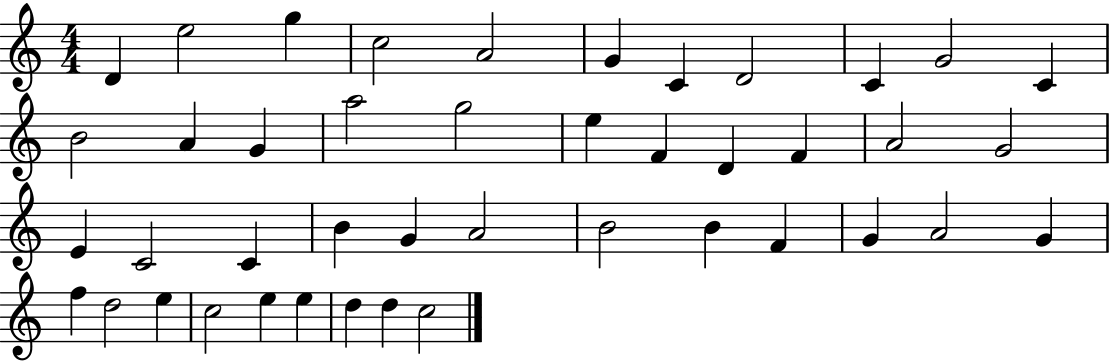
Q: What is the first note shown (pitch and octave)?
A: D4